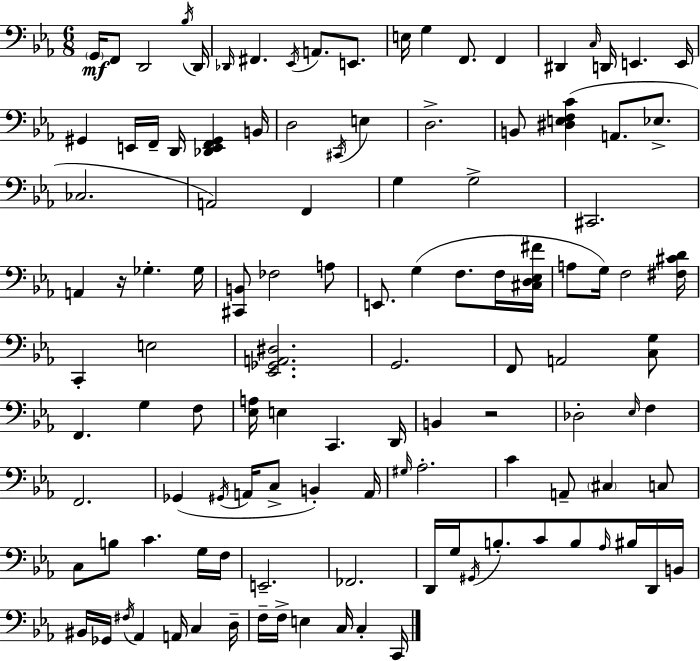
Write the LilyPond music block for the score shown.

{
  \clef bass
  \numericTimeSignature
  \time 6/8
  \key ees \major
  \parenthesize g,16\mf f,8 d,2 \acciaccatura { bes16 } d,16 | \grace { des,16 } fis,4. \acciaccatura { ees,16 } a,8. e,8. | e16 g4 f,8. f,4 | dis,4 \grace { c16 } d,16 e,4. e,16 | \break gis,4 e,16 f,16-- d,16 <des, e, f, gis,>4 b,16 | d2 \acciaccatura { cis,16 } e4 | d2.-> | b,8 <dis e f c'>4( a,8. ees8.-> | \break ces2. | a,2) f,4 | g4 g2-> | cis,2. | \break a,4 r16 ges4.-. ges16 | <cis, b,>8 fes2 a8 | e,8. g4( f8. f16 <cis d ees fis'>16 | a8 g16) f2 <fis cis' d'>16 | \break c,4-. e2 | <ees, ges, a, dis>2. | g,2. | f,8 a,2 <c g>8 | \break f,4. g4 f8 | <ees a>16 e4 c,4. d,16 | b,4 r2 | des2-. \grace { ees16 } f4 | \break f,2. | ges,4( \acciaccatura { gis,16 } a,16 c8-> b,4-.) a,16 | \grace { gis16 } aes2.-. | c'4 a,8-- \parenthesize cis4 c8 | \break c8 b8 c'4. g16 f16 | e,2.-- | fes,2. | d,16 g16 \acciaccatura { gis,16 } b8.-. c'8 b8 \grace { aes16 } bis16 d,16 b,16 | \break bis,16 ges,16 \acciaccatura { fis16 } aes,4 a,16 c4 d16-- | f16-- f16-> e4 c16 c4-. c,16 | \bar "|."
}